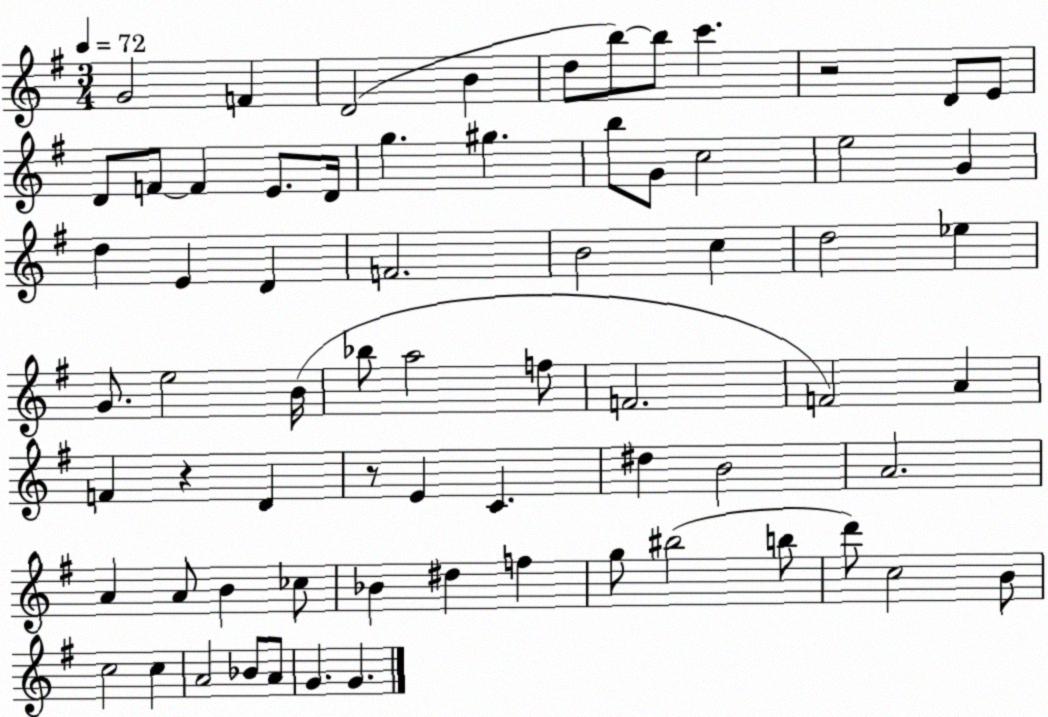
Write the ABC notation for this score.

X:1
T:
M:3/4
L:1/8
Q:1/4=72
K:G
G4 =F2 | (D4 B2 | d b-) b c'3 | z4 D E |
D =F- =F2 E3/2 D/2 | g3 ^g3 | b G c4 | e4 G2 |
d2 E2 D2 | =F6 | B4 c2 | d4 _e2 |
G3/2 e4 (B/2 | _b a4 =f | =F6 | =F4) A2 |
=F2 z2 D2 | z E2 C3 | ^d2 B4 | A6 |
A2 A B2 _c | _B2 ^d2 =f2 | g (^b4 =b | d') c4 B |
c4 c2 | A4 _B A | G3 G3 |]